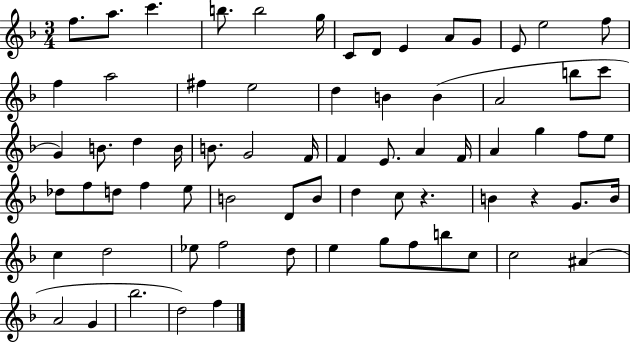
F5/e. A5/e. C6/q. B5/e. B5/h G5/s C4/e D4/e E4/q A4/e G4/e E4/e E5/h F5/e F5/q A5/h F#5/q E5/h D5/q B4/q B4/q A4/h B5/e C6/e G4/q B4/e. D5/q B4/s B4/e. G4/h F4/s F4/q E4/e. A4/q F4/s A4/q G5/q F5/e E5/e Db5/e F5/e D5/e F5/q E5/e B4/h D4/e B4/e D5/q C5/e R/q. B4/q R/q G4/e. B4/s C5/q D5/h Eb5/e F5/h D5/e E5/q G5/e F5/e B5/e C5/e C5/h A#4/q A4/h G4/q Bb5/h. D5/h F5/q